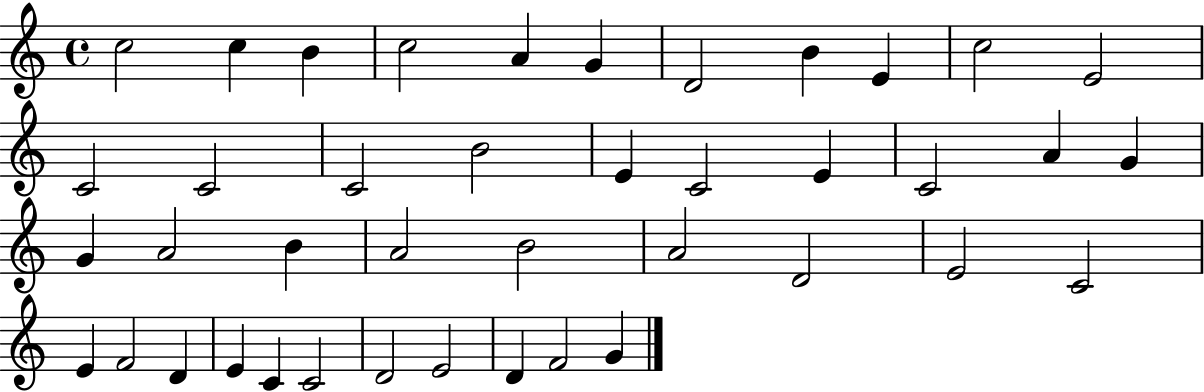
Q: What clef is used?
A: treble